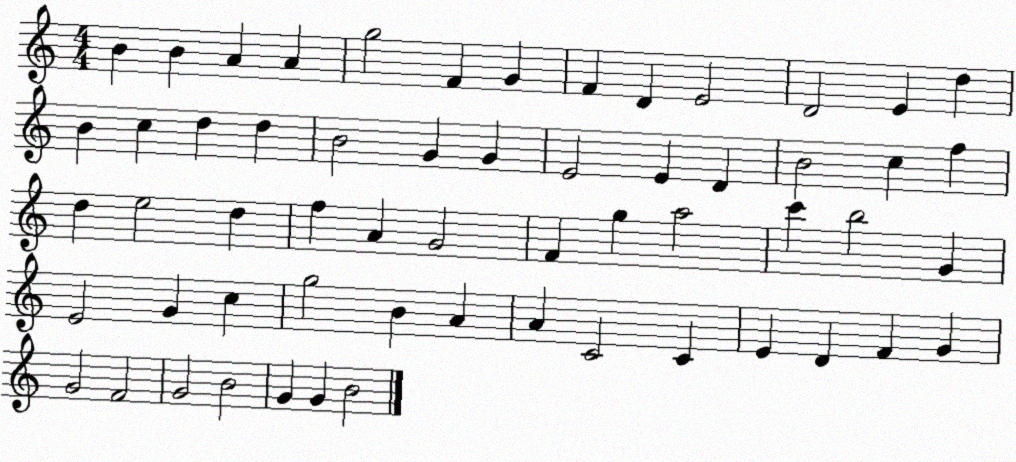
X:1
T:
M:4/4
L:1/8
K:C
B2 B2 A2 A2 | g4 F2 G2 | F2 D2 E4 | D4 E2 d2 |
B2 c2 d2 d2 | B4 G2 G2 | E4 E2 D2 | B4 c2 f2 |
d2 e4 d2 | f2 A2 G4 | F2 g2 a4 | c'2 b4 G2 |
E4 G2 c2 | g4 B2 A2 | A2 C4 C2 | E2 D2 F2 G2 |
G4 F4 | G4 B4 | G2 G2 B4 |]